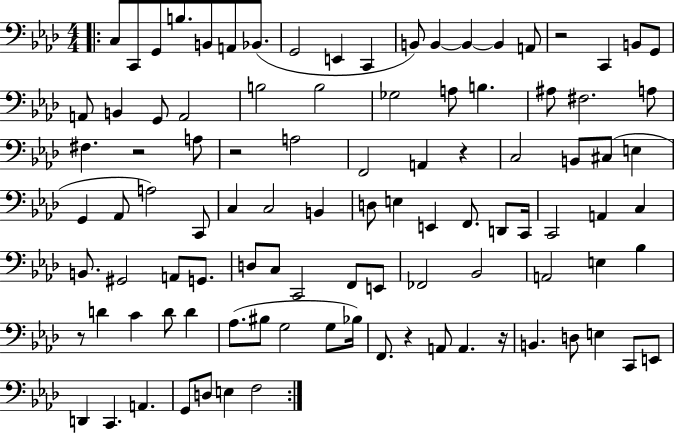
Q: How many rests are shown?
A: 7